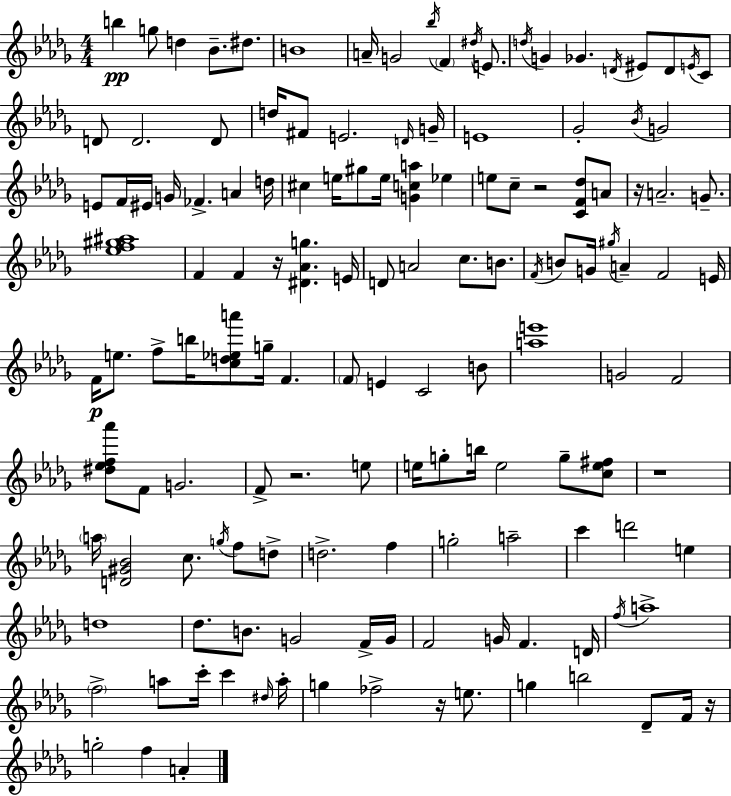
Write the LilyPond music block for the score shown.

{
  \clef treble
  \numericTimeSignature
  \time 4/4
  \key bes \minor
  b''4\pp g''8 d''4 bes'8.-- dis''8. | b'1 | a'16-- g'2 \acciaccatura { bes''16 } \parenthesize f'4 \acciaccatura { dis''16 } e'8. | \acciaccatura { d''16 } g'4 ges'4. \acciaccatura { d'16 } eis'8 d'8 \acciaccatura { e'16 } c'8 | \break d'8 d'2. d'8 | d''16 fis'8 e'2. \grace { d'16 } g'16-- | e'1 | ges'2-. \acciaccatura { bes'16 } g'2 | \break e'8 f'16 eis'16 g'16 fes'4.-> a'4 d''16 | cis''4 e''16 gis''8 e''16 <g' c'' a''>4 ees''4 | e''8 c''8-- r2 <c' f' des''>8 a'8 | r16 a'2.-- g'8.-- | \break <ees'' f'' gis'' ais''>1 | f'4 f'4 r16 <dis' aes' g''>4. e'16 | d'8 a'2 c''8. b'8. | \acciaccatura { f'16 } b'8 g'16 \acciaccatura { gis''16 } a'4-- f'2 e'16 | \break f'16\p e''8. f''8-> b''16 <c'' d'' ees'' a'''>8 g''16-- f'4. | \parenthesize f'8 e'4 c'2 b'8 | <a'' e'''>1 | g'2 f'2 | \break <dis'' ees'' f'' aes'''>8 f'8 g'2. | f'8-> r2. e''8 | e''16 g''8-. b''16 e''2 g''8-- <c'' e'' fis''>8 | r1 | \break \parenthesize a''16 <d' gis' bes'>2 c''8. \acciaccatura { g''16 } f''8 d''8-> | d''2.-> f''4 | g''2-. a''2-- | c'''4 d'''2 e''4 | \break d''1 | des''8. b'8. g'2 f'16-> g'16 | f'2 g'16 f'4. d'16 | \acciaccatura { f''16 } a''1-> | \break \parenthesize f''2-> a''8 c'''16-. c'''4 \grace { dis''16 } a''16-. | g''4 fes''2-> r16 e''8. | g''4 b''2 des'8-- f'16 r16 | g''2-. f''4 a'4-. | \break \bar "|."
}